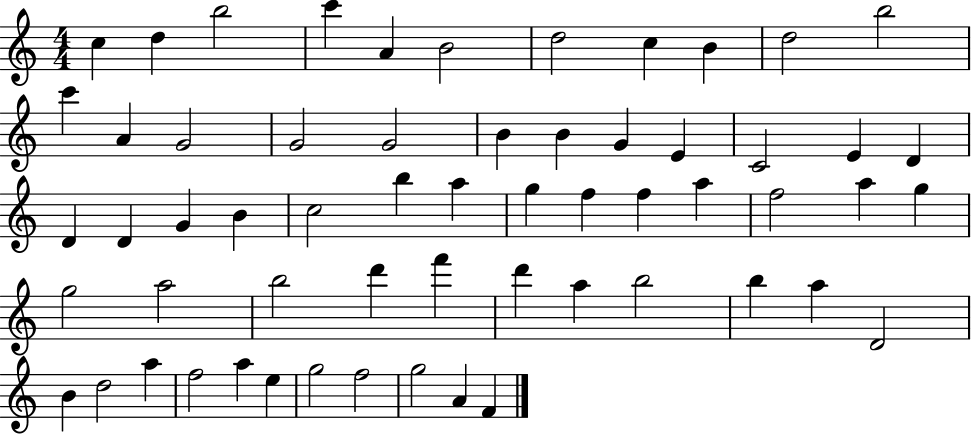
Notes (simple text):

C5/q D5/q B5/h C6/q A4/q B4/h D5/h C5/q B4/q D5/h B5/h C6/q A4/q G4/h G4/h G4/h B4/q B4/q G4/q E4/q C4/h E4/q D4/q D4/q D4/q G4/q B4/q C5/h B5/q A5/q G5/q F5/q F5/q A5/q F5/h A5/q G5/q G5/h A5/h B5/h D6/q F6/q D6/q A5/q B5/h B5/q A5/q D4/h B4/q D5/h A5/q F5/h A5/q E5/q G5/h F5/h G5/h A4/q F4/q